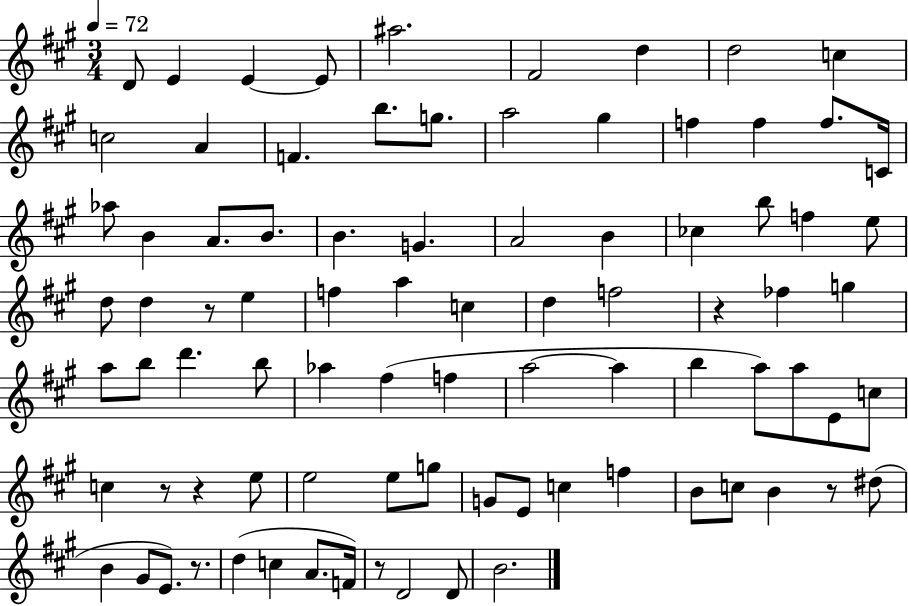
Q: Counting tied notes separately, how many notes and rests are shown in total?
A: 86